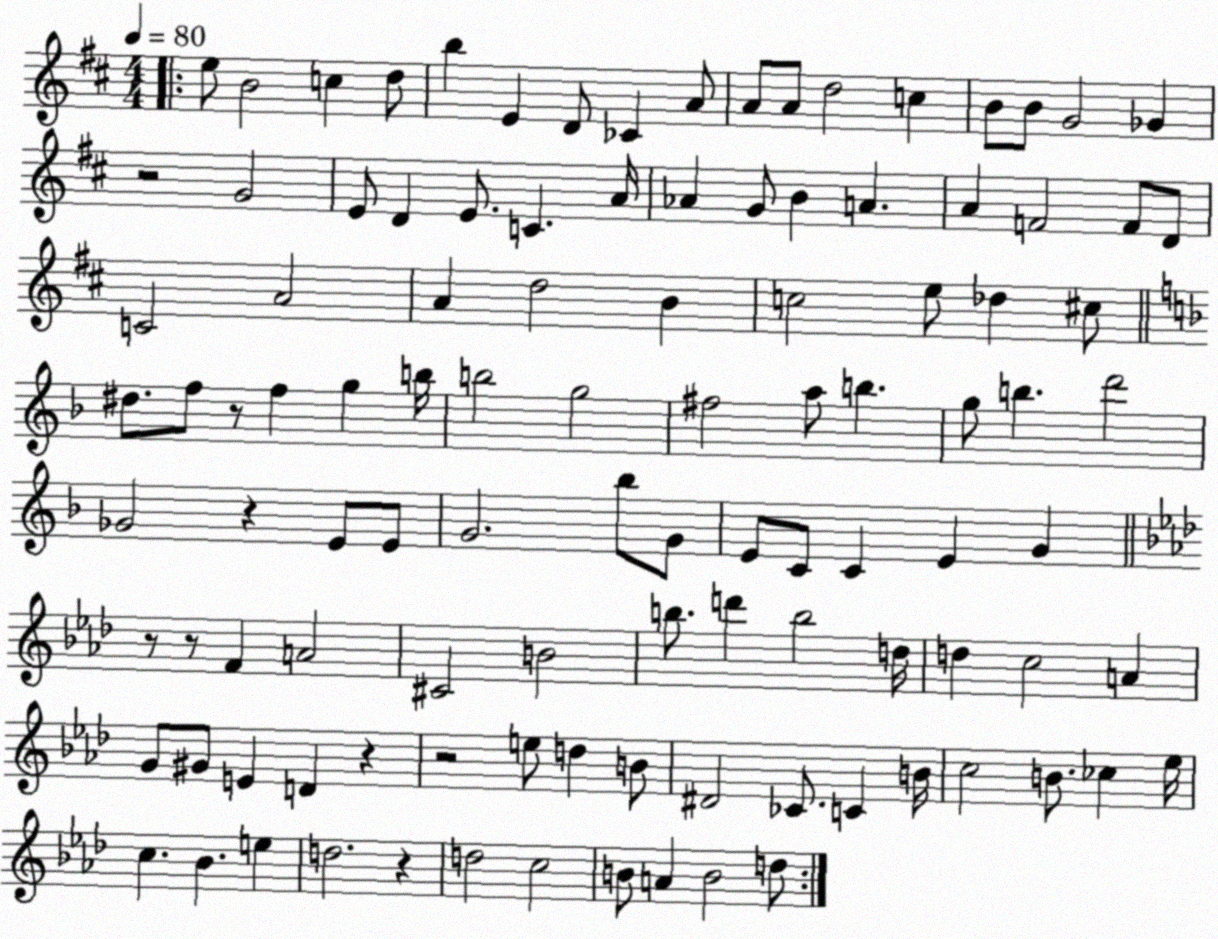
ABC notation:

X:1
T:
M:4/4
L:1/8
Q:1/4=80
K:D
|: e B4 =c2 d | b2 E2 D _C2 A | A A d4 =c2 | B B G4 _G2 |
z4 G4 | E D2 E3/2 =C3 A/2 | _A2 G B2 =A3 | A2 =F4 =F D |
=C4 A4 | A2 d4 B2 | =c4 e _d2 ^c ||
K:F
^d3/2 f z f2 g2 =b/2 | =b4 g4 | ^f4 a =b3 | g =b3 d'4 |
_G4 z2 E E | G6 b G | E C C2 E2 G2 ||
K:Ab
z z F2 =A4 | ^C4 =B4 | =b3/2 =d'2 =b4 =d/2 | =d2 c4 =A2 |
G ^G =E2 =D2 z2 | z4 =e =d2 =B | ^D4 _C3/2 =C2 =B/2 | c4 =B3/2 _c2 e/2 |
c3 B3 =e2 | =d6 z2 | =d4 c4 | =B =A2 =B4 =d :|